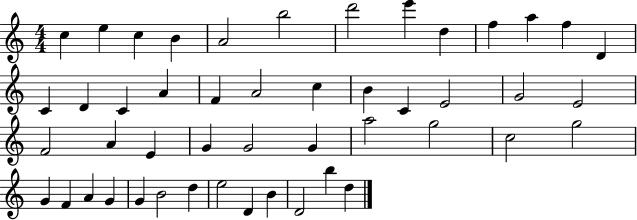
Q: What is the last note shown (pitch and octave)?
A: D5